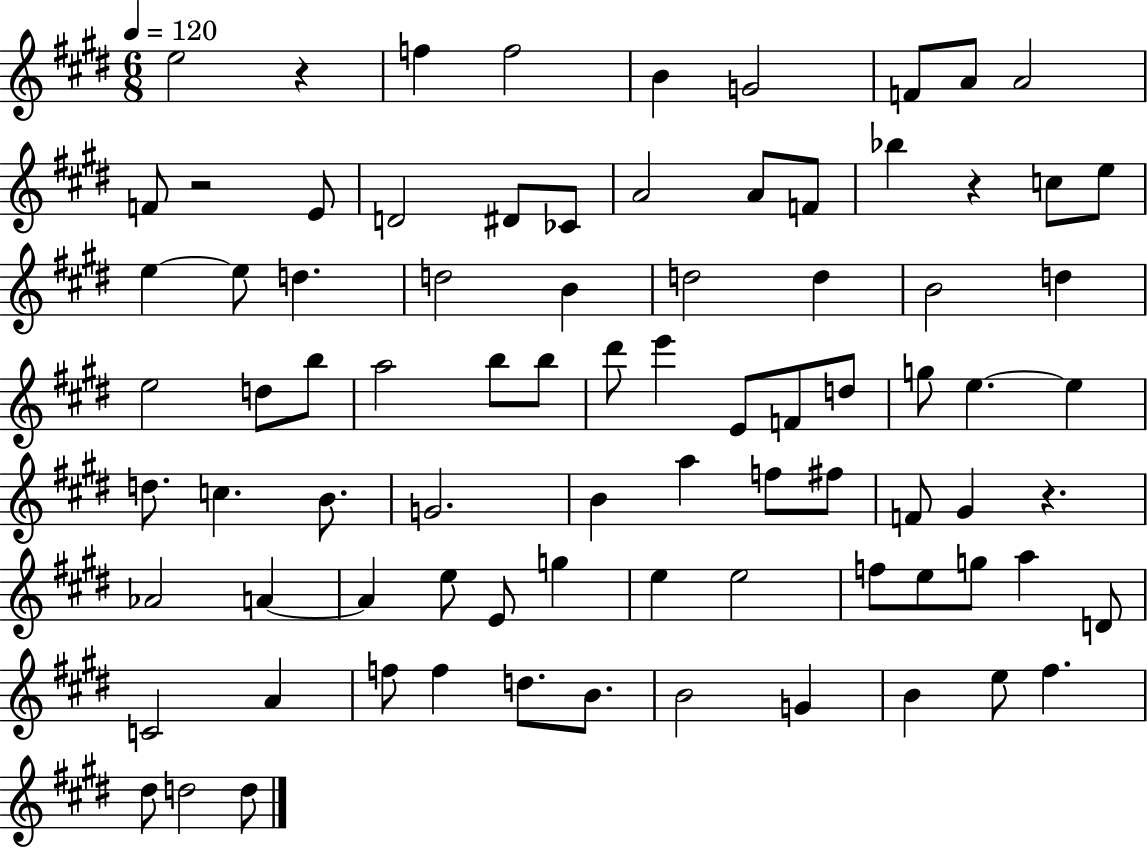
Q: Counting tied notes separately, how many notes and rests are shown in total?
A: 83